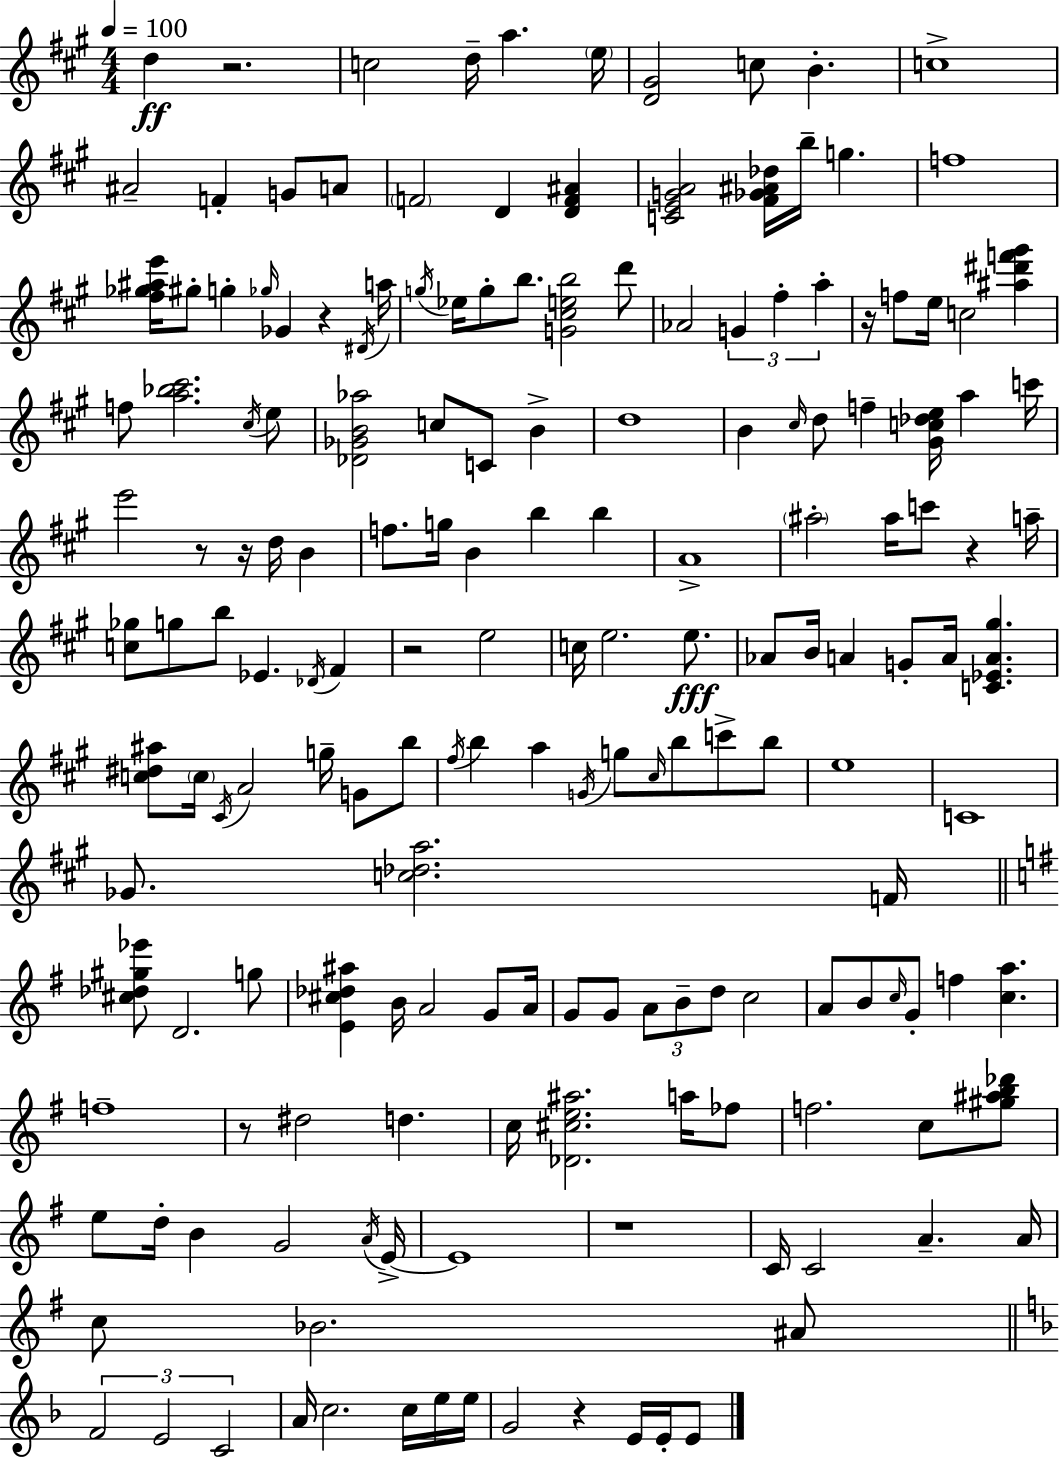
D5/q R/h. C5/h D5/s A5/q. E5/s [D4,G#4]/h C5/e B4/q. C5/w A#4/h F4/q G4/e A4/e F4/h D4/q [D4,F4,A#4]/q [C4,E4,G4,A4]/h [F#4,Gb4,A#4,Db5]/s B5/s G5/q. F5/w [F#5,Gb5,A#5,E6]/s G#5/e G5/q {Gb5/s} Gb4/q R/q {D#4/s} A5/s {G5/s} Eb5/s G5/e B5/e. [G4,C#5,E5,B5]/h D6/e Ab4/h 3(G4/q F#5/q A5/q) R/s F5/e E5/s C5/h [A#5,D#6,F6,G#6]/q F5/e [A5,Bb5,C#6]/h. {C#5/s} E5/e [Db4,Gb4,B4,Ab5]/h C5/e C4/e B4/q D5/w B4/q {C#5/s} D5/e F5/q [G#4,C5,Db5,E5]/s A5/q C6/s E6/h R/e R/s D5/s B4/q F5/e. G5/s B4/q B5/q B5/q A4/w A#5/h A#5/s C6/e R/q A5/s [C5,Gb5]/e G5/e B5/e Eb4/q. {Db4/s} F#4/q R/h E5/h C5/s E5/h. E5/e. Ab4/e B4/s A4/q G4/e A4/s [C4,Eb4,A4,G#5]/q. [C5,D#5,A#5]/e C5/s {C#4/s} A4/h G5/s G4/e B5/e {F#5/s} B5/q A5/q {G4/s} G5/e {C#5/s} B5/e C6/e B5/e E5/w C4/w Gb4/e. [C5,Db5,A5]/h. F4/s [C#5,Db5,G#5,Eb6]/e D4/h. G5/e [E4,C#5,Db5,A#5]/q B4/s A4/h G4/e A4/s G4/e G4/e 3(A4/e B4/e D5/e) C5/h A4/e B4/e {C5/s} G4/e F5/q [C5,A5]/q. F5/w R/e D#5/h D5/q. C5/s [Db4,C#5,E5,A#5]/h. A5/s Fb5/e F5/h. C5/e [G#5,A#5,B5,Db6]/e E5/e D5/s B4/q G4/h {A4/s} E4/s E4/w R/w C4/s C4/h A4/q. A4/s C5/e Bb4/h. A#4/e 3(F4/h E4/h C4/h) A4/s C5/h. C5/s E5/s E5/s G4/h R/q E4/s E4/s E4/e